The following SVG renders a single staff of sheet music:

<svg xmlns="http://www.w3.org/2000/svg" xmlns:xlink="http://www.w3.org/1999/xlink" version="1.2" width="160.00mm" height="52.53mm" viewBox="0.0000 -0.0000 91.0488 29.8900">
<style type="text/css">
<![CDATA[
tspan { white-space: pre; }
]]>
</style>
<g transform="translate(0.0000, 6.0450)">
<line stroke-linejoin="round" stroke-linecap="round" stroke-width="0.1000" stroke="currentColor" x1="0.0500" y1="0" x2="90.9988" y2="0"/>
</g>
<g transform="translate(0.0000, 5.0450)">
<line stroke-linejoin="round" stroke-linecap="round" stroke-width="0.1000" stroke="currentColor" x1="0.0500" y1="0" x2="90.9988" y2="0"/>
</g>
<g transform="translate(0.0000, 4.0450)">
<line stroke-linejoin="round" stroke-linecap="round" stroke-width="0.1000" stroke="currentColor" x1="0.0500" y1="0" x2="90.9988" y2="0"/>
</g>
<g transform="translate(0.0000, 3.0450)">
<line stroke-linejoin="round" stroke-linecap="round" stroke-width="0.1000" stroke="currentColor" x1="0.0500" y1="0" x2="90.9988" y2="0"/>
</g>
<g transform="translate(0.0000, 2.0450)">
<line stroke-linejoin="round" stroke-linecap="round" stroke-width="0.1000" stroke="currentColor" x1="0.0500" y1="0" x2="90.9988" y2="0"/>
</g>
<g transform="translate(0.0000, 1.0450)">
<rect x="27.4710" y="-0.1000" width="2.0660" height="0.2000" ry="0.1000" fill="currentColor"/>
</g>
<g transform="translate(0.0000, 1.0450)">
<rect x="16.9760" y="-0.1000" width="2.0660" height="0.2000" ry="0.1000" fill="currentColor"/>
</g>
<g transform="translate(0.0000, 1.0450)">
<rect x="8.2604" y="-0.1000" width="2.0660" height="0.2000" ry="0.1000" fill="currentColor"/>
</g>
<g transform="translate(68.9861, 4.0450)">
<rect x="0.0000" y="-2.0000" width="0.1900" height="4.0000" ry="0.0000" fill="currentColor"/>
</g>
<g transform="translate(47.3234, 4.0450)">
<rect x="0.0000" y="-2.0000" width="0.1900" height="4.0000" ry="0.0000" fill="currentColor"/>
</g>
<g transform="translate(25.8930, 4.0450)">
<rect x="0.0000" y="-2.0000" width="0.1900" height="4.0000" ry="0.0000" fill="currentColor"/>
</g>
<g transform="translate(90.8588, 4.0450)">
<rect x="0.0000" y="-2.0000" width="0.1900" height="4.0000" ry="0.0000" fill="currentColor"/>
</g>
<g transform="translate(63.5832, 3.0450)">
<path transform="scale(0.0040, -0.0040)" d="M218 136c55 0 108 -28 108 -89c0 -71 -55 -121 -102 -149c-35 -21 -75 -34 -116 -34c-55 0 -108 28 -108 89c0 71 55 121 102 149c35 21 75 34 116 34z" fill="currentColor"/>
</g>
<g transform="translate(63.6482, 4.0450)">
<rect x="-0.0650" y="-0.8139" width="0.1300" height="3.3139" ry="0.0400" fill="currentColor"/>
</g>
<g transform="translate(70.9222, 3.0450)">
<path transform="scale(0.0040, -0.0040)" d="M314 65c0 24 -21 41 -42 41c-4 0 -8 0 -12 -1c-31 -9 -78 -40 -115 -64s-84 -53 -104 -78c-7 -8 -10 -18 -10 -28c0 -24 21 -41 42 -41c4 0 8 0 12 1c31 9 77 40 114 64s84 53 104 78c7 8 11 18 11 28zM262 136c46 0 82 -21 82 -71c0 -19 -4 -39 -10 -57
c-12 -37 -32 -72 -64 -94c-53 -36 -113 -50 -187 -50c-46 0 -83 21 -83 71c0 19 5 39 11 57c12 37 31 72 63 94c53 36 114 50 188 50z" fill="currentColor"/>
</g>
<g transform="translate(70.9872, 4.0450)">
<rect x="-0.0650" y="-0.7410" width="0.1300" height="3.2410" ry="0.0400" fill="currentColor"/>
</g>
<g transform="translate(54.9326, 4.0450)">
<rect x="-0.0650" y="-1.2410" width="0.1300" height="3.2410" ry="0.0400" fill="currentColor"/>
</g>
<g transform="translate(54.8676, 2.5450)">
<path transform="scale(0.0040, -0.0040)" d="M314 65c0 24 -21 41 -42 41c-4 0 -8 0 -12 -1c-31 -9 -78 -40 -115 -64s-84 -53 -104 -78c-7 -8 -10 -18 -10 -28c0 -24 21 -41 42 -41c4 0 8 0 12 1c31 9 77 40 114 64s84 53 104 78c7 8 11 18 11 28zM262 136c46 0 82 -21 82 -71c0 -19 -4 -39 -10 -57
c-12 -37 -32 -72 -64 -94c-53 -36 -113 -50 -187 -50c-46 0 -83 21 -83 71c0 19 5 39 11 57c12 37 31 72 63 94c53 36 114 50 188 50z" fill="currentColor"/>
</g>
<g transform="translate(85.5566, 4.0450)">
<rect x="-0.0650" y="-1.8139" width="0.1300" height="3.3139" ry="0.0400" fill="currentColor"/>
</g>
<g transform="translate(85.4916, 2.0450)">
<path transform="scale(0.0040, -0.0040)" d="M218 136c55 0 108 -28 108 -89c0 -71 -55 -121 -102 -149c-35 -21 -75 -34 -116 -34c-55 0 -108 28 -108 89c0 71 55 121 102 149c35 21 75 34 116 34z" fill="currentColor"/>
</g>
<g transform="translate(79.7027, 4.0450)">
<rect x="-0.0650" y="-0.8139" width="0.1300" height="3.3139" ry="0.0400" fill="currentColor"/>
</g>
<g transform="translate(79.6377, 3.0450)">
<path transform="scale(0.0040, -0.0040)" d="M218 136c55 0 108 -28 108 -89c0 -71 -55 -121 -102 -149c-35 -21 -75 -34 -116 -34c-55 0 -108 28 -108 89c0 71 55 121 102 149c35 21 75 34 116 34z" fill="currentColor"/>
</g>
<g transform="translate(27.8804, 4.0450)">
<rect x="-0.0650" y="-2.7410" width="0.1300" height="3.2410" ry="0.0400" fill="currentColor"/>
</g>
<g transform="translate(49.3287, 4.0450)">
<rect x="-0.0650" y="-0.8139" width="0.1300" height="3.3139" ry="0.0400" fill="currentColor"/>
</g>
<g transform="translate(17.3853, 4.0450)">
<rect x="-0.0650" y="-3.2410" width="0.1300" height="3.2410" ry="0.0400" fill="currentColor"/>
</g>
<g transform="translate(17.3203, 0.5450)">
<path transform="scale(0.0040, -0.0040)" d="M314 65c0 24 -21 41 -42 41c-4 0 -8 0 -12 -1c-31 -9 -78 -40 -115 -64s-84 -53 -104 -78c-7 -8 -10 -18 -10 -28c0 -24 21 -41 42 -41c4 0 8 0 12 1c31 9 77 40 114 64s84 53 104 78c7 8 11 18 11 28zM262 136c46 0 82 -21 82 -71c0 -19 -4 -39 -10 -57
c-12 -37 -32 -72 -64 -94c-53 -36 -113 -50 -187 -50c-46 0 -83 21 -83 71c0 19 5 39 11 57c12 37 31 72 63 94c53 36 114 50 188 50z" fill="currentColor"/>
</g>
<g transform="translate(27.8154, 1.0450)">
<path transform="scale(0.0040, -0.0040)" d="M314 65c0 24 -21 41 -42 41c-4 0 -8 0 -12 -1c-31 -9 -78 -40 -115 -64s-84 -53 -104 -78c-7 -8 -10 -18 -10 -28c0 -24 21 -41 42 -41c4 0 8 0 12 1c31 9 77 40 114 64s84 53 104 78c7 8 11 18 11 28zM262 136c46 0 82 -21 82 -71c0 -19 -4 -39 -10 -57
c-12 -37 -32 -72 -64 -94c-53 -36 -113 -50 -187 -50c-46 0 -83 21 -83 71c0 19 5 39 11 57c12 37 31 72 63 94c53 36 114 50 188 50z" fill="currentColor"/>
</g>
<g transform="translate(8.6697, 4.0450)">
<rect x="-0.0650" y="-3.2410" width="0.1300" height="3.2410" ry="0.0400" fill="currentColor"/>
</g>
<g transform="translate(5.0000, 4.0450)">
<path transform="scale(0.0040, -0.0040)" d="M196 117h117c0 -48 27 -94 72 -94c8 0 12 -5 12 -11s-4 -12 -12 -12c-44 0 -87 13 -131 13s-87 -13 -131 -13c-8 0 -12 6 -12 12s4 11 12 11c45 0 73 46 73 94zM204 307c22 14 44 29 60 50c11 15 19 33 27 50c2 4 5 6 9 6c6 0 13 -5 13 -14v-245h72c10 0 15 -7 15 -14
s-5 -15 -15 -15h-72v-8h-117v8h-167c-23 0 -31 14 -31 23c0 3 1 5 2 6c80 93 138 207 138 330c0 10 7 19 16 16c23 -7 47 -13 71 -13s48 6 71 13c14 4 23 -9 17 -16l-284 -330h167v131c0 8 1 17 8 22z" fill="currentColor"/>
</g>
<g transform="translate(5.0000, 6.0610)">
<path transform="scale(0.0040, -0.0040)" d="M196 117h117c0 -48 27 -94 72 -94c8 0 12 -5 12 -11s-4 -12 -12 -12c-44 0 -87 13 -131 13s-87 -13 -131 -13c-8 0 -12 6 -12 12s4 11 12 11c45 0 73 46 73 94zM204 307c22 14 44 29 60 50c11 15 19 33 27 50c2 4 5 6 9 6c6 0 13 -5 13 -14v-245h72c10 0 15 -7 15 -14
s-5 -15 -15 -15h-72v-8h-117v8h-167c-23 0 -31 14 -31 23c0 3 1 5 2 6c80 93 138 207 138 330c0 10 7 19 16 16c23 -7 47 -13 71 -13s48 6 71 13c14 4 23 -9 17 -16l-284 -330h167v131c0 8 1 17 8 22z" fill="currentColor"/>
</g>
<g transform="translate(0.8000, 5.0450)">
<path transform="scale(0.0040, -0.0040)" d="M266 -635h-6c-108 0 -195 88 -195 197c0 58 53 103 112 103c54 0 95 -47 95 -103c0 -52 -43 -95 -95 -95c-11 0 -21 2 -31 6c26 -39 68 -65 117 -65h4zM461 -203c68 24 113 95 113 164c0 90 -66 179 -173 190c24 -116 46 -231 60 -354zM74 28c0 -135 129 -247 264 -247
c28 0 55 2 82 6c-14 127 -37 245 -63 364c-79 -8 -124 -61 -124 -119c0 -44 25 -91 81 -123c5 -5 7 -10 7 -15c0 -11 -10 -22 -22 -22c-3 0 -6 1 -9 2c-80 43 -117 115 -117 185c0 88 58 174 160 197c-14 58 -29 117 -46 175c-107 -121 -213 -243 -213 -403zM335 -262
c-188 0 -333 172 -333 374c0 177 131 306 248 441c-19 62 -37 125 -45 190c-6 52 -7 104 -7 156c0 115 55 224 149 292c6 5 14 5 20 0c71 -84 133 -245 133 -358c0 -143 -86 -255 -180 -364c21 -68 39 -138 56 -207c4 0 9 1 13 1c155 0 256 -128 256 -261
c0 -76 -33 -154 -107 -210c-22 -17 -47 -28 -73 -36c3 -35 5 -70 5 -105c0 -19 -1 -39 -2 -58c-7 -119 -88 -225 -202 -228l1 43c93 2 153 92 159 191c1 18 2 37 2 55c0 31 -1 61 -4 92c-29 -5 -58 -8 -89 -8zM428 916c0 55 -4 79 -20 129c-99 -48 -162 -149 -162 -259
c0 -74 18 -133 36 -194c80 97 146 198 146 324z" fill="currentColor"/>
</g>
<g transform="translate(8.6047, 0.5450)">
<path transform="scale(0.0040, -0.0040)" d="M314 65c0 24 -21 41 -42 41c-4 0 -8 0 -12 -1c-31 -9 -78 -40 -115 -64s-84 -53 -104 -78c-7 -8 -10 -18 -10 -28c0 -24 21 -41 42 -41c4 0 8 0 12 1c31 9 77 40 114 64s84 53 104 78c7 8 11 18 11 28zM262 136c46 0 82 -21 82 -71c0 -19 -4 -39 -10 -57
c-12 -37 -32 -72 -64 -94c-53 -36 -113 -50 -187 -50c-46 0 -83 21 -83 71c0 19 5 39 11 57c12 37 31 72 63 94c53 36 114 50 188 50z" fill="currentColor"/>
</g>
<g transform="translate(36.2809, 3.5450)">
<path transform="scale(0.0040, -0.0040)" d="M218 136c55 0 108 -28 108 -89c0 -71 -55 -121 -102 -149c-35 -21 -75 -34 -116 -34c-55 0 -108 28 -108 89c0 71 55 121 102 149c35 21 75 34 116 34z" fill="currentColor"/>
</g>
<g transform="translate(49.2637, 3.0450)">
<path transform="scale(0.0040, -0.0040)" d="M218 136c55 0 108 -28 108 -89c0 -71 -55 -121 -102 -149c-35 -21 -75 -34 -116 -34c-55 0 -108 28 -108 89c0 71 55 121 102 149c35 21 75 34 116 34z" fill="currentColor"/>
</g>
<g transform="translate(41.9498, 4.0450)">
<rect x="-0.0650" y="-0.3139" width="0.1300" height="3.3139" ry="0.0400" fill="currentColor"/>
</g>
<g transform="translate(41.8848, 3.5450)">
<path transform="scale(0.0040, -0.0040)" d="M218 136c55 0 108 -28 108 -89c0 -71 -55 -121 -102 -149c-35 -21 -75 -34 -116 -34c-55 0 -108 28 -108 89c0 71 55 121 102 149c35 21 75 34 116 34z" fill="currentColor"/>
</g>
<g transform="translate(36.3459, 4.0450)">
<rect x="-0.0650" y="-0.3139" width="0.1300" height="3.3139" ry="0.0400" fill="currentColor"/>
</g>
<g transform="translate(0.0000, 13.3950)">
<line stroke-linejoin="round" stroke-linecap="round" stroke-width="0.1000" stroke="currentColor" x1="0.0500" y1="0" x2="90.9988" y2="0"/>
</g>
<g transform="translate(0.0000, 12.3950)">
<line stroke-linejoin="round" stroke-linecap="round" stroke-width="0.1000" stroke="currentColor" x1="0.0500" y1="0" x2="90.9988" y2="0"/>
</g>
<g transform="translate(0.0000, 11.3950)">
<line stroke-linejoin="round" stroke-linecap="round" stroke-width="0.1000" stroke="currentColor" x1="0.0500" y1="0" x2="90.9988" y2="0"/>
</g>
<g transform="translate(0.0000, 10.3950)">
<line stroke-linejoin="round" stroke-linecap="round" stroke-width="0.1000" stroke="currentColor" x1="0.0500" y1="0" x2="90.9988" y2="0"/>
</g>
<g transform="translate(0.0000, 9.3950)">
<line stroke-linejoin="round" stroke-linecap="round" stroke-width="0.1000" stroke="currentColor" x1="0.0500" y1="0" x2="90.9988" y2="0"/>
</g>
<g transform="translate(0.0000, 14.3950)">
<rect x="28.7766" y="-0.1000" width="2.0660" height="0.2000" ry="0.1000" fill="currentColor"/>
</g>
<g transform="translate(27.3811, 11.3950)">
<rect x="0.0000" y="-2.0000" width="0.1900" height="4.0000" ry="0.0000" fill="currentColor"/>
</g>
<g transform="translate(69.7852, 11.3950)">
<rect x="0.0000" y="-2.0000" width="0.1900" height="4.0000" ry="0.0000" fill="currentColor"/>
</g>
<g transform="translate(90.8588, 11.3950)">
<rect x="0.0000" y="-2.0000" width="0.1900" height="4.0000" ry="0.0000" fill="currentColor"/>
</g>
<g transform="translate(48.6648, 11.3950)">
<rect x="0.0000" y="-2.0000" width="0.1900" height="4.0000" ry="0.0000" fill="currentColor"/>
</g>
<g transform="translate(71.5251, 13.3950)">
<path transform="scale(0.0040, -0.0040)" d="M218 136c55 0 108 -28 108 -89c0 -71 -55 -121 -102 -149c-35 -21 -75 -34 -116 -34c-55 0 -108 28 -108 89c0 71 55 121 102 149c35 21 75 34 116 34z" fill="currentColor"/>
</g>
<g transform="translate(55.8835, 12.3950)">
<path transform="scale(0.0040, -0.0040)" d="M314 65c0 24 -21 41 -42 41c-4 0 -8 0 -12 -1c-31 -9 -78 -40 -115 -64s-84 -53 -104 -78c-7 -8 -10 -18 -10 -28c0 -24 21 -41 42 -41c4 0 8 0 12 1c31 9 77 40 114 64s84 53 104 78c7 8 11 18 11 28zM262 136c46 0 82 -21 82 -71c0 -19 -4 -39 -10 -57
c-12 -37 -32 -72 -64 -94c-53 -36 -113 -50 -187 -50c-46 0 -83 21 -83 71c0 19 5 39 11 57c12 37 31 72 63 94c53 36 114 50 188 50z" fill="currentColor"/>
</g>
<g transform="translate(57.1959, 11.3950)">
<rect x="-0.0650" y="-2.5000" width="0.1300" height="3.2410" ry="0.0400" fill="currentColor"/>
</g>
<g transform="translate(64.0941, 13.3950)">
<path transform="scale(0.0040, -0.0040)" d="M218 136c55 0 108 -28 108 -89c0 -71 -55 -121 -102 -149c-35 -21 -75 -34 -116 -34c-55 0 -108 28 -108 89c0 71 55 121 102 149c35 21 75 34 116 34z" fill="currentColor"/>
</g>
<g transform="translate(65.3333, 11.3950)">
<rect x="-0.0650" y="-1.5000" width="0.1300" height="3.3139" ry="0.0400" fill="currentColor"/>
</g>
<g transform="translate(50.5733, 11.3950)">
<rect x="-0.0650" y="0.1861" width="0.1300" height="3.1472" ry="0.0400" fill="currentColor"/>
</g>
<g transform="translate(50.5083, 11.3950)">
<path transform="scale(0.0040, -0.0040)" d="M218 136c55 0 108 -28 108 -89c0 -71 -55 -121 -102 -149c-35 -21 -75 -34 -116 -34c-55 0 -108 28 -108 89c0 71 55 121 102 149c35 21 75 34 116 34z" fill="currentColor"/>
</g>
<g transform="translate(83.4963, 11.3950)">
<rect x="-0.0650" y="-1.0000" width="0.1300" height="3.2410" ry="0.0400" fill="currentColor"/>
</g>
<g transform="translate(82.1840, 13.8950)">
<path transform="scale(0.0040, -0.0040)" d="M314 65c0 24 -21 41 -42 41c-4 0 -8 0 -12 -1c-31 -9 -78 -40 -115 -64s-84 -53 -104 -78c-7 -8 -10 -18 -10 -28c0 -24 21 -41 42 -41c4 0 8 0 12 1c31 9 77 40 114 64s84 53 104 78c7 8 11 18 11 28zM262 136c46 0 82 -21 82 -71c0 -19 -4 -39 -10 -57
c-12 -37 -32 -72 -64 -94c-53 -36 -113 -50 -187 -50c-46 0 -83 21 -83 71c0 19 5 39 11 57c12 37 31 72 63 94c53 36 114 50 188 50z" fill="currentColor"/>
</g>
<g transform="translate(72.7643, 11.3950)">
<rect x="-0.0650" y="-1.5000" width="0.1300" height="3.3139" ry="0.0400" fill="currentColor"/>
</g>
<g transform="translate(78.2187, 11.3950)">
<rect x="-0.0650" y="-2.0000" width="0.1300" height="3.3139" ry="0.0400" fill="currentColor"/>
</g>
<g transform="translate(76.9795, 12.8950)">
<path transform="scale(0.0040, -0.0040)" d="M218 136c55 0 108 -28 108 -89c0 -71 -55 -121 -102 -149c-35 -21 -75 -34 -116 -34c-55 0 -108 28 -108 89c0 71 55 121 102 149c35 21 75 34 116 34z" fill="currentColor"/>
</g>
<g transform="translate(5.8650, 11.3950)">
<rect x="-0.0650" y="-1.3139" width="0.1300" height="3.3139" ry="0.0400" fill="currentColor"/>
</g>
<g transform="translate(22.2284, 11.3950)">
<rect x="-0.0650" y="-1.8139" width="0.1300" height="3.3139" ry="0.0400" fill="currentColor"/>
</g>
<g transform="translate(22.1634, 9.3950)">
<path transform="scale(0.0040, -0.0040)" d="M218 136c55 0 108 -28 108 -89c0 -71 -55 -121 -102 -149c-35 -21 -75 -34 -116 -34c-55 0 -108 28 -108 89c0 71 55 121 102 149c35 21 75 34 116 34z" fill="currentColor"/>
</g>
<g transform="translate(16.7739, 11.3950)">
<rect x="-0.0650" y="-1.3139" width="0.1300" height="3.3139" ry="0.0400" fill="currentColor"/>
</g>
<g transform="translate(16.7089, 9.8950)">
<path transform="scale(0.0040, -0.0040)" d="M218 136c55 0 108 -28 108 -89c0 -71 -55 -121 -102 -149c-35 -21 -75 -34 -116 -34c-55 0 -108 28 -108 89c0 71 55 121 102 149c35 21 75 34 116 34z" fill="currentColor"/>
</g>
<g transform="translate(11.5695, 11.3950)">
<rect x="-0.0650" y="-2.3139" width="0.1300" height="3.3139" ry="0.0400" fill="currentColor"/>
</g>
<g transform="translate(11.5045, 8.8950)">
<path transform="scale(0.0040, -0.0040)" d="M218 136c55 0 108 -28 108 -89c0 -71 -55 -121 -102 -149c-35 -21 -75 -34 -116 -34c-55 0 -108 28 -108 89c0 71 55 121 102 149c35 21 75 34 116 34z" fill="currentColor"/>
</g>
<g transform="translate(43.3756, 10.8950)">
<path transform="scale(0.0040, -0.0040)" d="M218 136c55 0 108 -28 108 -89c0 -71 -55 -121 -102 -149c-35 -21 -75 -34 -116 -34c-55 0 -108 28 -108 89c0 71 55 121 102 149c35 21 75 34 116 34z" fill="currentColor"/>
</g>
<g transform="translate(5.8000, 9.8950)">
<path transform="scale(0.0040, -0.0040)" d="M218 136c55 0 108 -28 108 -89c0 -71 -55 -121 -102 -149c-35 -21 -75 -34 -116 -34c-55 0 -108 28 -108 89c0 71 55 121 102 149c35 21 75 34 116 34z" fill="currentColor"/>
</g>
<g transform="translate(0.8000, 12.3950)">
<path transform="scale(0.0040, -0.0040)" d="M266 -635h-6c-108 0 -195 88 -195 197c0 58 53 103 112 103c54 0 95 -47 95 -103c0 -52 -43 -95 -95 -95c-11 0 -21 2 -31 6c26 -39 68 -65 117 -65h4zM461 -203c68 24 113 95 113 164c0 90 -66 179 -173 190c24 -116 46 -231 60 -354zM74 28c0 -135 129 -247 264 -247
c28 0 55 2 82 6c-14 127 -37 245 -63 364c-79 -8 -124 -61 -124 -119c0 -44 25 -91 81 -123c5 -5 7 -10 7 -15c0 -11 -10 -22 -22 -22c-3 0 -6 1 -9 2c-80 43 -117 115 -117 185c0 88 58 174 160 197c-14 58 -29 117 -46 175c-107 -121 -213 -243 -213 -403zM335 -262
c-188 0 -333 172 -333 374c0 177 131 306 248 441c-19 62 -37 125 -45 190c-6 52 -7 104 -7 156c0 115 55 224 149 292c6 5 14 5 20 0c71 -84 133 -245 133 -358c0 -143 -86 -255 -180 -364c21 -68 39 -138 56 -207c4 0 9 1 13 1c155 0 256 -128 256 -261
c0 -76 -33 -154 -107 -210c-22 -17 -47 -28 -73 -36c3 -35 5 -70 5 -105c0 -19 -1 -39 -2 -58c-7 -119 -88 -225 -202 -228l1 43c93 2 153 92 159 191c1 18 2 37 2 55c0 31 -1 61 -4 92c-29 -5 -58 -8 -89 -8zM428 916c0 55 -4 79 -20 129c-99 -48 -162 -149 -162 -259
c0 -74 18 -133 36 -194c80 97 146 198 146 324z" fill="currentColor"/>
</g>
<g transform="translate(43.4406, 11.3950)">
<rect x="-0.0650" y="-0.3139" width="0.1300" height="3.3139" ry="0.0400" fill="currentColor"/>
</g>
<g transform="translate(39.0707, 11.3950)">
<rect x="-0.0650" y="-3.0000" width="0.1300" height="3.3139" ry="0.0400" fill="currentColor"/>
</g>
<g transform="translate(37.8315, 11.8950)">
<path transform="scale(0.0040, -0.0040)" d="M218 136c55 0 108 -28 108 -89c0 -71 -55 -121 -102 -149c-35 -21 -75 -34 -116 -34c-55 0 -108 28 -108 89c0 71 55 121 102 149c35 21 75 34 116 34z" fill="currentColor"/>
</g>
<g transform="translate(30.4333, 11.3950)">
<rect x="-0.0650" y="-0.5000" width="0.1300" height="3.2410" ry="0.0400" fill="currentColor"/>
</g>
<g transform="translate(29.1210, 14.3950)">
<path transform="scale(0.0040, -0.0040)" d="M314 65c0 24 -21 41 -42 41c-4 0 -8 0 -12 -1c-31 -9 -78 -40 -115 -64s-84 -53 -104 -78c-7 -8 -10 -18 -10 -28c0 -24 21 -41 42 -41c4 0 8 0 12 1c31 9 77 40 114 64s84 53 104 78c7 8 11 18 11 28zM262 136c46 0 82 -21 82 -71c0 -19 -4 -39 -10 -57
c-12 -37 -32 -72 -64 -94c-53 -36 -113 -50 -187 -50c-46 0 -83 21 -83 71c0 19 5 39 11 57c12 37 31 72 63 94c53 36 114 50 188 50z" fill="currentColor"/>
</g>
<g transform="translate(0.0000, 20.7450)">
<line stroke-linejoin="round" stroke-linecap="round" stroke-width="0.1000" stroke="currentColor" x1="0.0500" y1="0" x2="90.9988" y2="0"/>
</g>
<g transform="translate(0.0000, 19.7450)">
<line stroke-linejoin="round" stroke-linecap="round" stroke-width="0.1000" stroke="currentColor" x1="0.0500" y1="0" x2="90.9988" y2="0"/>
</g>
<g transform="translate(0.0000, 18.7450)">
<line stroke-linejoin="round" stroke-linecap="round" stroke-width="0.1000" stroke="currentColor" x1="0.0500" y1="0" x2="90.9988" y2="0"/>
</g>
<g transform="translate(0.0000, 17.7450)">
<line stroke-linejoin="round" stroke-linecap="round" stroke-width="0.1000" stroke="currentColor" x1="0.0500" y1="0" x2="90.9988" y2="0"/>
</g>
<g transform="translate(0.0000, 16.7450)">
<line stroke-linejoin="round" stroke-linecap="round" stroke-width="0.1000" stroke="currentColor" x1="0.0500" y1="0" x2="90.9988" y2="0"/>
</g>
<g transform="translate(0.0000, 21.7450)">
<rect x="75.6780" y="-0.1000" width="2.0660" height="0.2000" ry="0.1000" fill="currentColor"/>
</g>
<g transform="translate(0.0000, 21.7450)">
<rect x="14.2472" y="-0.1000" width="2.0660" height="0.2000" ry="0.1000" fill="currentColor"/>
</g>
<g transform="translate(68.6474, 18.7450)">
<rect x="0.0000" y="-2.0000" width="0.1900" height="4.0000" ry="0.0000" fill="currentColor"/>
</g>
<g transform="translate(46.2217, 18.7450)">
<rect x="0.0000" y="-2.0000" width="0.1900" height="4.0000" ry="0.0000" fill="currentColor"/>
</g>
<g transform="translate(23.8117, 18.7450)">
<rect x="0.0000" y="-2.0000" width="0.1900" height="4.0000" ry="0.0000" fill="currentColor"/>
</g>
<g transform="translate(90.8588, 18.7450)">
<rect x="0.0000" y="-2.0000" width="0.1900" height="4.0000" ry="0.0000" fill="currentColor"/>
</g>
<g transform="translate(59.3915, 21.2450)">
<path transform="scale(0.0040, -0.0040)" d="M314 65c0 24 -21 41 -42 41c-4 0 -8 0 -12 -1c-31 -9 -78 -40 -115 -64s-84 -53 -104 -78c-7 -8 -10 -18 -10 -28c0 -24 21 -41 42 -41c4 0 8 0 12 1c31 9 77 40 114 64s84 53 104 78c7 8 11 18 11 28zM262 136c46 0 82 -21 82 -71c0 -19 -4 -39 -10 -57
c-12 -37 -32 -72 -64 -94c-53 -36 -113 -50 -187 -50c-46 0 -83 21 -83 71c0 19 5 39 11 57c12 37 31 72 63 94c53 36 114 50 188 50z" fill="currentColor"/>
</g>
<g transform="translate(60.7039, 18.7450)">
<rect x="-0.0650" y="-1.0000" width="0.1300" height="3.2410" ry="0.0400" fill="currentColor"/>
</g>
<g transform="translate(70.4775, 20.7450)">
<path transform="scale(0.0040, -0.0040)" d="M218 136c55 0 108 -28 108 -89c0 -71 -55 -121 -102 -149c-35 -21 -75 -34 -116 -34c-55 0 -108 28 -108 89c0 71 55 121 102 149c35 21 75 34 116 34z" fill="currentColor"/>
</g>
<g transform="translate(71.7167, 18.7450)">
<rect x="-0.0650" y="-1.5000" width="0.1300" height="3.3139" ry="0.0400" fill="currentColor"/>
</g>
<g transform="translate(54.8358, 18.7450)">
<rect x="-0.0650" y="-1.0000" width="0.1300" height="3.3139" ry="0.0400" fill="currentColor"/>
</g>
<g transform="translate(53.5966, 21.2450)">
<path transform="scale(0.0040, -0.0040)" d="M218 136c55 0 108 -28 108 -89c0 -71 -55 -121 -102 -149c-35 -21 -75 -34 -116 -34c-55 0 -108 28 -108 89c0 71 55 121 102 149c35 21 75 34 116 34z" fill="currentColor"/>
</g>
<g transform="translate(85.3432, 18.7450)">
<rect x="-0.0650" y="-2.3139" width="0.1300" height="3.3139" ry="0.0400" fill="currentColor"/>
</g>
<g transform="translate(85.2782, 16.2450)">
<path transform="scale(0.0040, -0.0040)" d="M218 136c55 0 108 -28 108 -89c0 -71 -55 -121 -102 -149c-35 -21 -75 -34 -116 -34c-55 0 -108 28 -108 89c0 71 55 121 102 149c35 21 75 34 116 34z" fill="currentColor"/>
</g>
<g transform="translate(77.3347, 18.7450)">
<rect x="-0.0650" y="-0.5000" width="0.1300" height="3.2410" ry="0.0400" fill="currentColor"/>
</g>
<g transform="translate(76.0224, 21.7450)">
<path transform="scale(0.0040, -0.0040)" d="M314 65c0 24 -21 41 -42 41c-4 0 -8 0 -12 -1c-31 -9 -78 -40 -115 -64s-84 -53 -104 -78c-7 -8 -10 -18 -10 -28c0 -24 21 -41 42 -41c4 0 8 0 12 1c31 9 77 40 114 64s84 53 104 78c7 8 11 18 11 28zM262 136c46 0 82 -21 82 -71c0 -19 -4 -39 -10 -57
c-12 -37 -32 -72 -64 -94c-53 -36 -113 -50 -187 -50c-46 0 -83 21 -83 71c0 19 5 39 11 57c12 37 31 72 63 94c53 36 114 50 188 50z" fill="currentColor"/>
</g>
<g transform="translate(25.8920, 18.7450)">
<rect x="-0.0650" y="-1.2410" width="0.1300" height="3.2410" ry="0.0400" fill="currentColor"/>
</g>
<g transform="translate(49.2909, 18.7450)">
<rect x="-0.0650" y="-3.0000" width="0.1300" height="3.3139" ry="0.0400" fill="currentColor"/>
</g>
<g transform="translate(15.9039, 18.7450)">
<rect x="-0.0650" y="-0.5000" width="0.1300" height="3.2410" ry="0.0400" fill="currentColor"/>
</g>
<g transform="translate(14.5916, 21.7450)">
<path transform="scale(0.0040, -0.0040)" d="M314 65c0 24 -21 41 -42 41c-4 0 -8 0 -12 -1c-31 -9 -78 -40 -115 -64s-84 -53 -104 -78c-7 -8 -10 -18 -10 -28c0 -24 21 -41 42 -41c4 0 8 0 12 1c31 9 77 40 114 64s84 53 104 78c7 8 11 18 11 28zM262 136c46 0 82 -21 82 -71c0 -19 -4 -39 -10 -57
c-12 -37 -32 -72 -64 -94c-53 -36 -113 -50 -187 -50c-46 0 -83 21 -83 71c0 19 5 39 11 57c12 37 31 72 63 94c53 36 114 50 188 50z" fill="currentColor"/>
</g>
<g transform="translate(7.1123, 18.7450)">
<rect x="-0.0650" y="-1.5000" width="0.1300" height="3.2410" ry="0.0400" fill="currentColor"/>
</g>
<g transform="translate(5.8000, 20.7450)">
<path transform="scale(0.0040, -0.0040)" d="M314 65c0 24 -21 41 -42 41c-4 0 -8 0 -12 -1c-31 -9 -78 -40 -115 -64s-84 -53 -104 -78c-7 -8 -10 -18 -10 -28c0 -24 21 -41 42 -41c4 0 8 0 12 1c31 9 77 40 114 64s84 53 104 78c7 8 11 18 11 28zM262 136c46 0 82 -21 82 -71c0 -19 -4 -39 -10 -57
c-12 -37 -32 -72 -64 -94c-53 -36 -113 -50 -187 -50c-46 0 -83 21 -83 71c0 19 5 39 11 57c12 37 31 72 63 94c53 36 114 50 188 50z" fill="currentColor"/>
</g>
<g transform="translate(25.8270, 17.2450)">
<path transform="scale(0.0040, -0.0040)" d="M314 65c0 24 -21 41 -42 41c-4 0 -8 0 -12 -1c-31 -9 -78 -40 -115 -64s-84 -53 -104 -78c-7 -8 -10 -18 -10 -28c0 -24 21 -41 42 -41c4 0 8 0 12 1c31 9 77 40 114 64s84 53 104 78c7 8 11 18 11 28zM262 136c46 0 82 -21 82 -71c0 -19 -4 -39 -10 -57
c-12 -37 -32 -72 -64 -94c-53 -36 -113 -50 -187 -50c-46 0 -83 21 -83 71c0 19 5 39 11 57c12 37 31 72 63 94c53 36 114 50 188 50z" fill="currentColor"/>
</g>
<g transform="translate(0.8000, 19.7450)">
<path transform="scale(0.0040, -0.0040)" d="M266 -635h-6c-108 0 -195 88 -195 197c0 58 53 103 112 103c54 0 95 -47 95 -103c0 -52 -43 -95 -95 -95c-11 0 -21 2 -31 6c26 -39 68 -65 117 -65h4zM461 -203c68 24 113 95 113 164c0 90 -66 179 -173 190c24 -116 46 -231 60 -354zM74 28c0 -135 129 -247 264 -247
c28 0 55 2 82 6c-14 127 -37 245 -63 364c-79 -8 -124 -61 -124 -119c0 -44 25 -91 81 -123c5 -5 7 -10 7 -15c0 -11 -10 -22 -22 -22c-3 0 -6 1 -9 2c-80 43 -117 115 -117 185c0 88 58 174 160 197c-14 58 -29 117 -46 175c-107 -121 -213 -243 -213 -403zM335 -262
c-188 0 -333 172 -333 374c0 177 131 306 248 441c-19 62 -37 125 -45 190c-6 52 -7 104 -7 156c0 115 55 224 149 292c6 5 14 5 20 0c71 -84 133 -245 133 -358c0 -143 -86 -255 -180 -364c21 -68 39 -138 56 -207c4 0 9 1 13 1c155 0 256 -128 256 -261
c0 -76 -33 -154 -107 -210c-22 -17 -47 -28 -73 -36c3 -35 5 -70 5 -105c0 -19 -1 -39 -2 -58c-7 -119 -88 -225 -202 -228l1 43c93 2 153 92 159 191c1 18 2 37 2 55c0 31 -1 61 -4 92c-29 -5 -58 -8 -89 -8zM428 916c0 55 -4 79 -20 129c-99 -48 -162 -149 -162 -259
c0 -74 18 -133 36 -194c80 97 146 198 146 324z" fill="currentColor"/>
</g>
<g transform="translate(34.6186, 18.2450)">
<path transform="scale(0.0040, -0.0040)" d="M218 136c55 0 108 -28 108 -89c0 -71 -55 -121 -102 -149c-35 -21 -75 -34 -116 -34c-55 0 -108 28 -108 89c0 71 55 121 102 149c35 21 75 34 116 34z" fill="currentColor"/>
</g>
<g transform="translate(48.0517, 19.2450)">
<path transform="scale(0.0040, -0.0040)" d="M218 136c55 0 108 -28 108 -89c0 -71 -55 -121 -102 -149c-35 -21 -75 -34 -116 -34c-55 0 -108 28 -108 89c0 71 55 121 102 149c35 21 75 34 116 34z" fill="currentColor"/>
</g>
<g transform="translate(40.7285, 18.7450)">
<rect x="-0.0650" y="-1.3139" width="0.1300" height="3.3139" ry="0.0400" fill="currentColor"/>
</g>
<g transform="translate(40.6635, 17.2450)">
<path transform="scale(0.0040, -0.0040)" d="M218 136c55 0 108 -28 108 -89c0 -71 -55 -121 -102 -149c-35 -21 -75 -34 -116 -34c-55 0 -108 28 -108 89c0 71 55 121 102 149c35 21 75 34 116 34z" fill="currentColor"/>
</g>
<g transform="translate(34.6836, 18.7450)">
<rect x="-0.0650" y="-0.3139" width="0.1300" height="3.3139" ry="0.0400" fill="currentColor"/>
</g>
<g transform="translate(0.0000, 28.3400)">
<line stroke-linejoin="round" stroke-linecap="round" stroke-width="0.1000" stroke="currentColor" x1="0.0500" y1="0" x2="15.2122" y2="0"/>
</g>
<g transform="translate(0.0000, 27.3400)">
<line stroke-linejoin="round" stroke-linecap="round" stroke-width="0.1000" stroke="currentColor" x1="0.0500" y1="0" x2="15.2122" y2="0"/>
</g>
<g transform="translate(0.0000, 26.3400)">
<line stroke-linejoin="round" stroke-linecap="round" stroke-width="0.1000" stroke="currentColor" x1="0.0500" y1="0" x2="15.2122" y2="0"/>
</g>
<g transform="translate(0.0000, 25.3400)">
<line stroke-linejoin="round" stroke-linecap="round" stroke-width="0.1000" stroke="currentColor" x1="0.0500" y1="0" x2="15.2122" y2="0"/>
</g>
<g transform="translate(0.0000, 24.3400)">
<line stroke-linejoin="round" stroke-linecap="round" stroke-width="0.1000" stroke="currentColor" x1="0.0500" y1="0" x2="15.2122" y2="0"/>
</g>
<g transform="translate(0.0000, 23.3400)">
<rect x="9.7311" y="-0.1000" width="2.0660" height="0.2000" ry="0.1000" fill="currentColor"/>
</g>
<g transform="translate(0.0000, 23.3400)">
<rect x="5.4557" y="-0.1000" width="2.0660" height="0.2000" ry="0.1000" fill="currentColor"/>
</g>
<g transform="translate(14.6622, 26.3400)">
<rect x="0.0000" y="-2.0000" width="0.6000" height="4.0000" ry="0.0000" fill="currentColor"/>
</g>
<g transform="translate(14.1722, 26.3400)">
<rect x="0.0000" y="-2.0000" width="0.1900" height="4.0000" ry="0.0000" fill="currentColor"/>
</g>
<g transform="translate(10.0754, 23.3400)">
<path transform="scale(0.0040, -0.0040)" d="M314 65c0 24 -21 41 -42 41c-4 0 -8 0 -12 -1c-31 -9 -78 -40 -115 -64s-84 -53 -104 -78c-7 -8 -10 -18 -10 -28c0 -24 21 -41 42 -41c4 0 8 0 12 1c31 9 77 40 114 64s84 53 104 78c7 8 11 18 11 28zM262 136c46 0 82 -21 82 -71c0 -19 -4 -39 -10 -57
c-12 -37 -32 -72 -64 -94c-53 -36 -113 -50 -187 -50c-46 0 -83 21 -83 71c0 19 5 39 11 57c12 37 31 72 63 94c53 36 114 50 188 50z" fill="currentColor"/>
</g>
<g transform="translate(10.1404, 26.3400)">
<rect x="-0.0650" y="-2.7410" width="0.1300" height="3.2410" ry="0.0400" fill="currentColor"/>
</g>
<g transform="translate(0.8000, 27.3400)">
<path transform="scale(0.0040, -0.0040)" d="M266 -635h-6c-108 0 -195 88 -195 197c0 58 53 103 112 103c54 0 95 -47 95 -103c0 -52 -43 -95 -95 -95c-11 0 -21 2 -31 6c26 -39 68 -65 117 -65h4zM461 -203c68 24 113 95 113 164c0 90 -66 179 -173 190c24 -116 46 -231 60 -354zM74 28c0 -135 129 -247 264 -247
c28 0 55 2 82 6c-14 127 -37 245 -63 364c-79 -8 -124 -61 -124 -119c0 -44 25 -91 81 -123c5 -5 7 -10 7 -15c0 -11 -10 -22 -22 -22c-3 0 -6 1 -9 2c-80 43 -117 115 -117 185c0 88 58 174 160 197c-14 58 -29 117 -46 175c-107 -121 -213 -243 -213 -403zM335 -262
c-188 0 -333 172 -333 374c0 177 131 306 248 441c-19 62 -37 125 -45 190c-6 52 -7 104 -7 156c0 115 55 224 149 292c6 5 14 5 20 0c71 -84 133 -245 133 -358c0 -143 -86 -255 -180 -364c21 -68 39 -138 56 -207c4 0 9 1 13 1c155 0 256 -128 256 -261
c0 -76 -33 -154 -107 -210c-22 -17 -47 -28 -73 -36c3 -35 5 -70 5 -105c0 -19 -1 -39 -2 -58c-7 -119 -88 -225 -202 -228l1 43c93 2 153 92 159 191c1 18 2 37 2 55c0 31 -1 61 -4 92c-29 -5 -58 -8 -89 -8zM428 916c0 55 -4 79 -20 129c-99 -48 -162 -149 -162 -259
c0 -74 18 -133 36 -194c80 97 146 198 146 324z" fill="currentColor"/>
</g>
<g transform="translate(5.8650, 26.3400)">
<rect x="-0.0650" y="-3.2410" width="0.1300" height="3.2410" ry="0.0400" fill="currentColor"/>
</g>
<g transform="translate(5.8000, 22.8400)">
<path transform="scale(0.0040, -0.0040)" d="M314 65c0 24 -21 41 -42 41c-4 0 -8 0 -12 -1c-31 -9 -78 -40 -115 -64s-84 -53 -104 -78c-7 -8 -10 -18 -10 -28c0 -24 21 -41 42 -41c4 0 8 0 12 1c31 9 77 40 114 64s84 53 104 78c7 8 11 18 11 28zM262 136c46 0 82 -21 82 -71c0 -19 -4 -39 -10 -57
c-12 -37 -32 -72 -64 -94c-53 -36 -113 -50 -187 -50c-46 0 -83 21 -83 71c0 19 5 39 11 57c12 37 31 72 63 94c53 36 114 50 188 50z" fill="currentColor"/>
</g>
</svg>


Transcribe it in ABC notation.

X:1
T:
M:4/4
L:1/8
K:C
b4 b4 | a4 c2 c2 | d2 e4 d2 | d4 d2 f2 |
e2 g2 e2 f2 | C4 A2 c2 | B2 G4 E2 | E2 F2 D4 |
E4 C4 | e4 c2 e2 | A2 D2 D4 | E2 C4 g2 |
b4 a4 |]